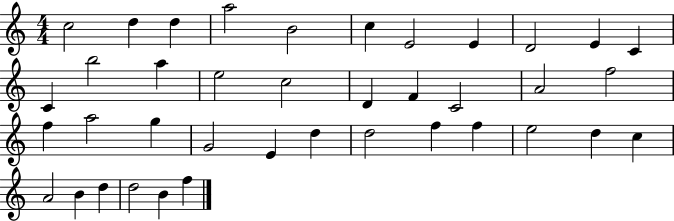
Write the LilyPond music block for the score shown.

{
  \clef treble
  \numericTimeSignature
  \time 4/4
  \key c \major
  c''2 d''4 d''4 | a''2 b'2 | c''4 e'2 e'4 | d'2 e'4 c'4 | \break c'4 b''2 a''4 | e''2 c''2 | d'4 f'4 c'2 | a'2 f''2 | \break f''4 a''2 g''4 | g'2 e'4 d''4 | d''2 f''4 f''4 | e''2 d''4 c''4 | \break a'2 b'4 d''4 | d''2 b'4 f''4 | \bar "|."
}